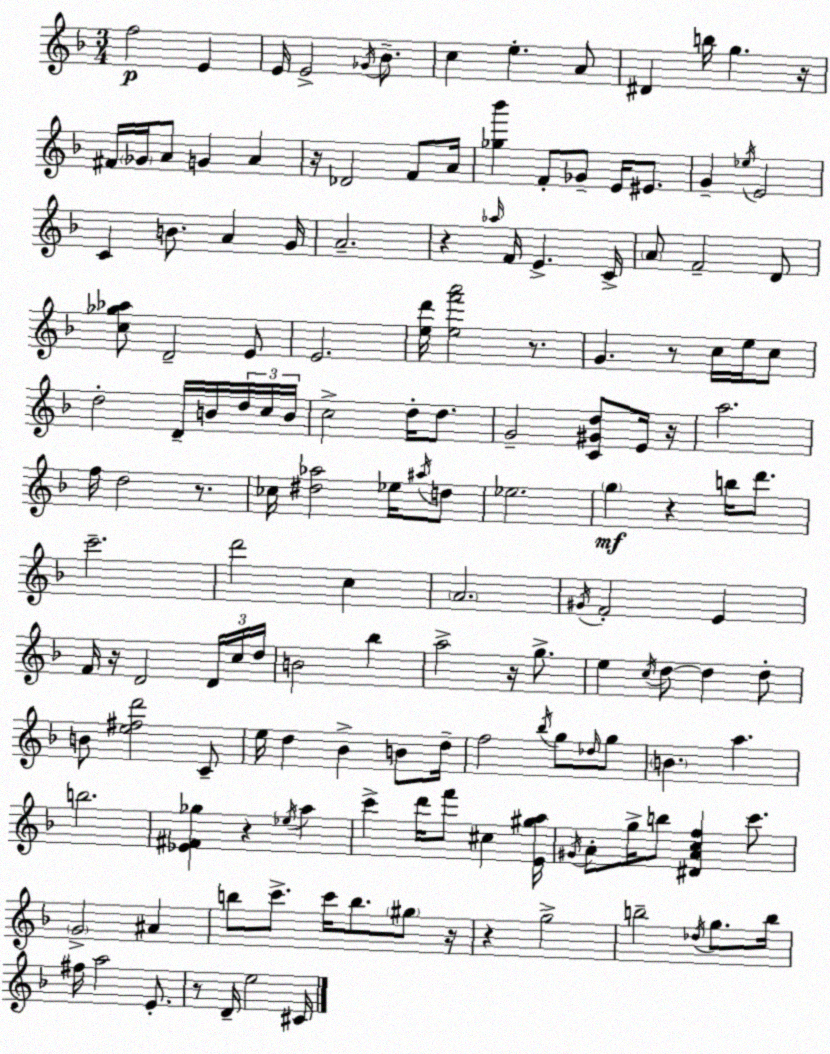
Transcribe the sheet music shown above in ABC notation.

X:1
T:
M:3/4
L:1/8
K:Dm
!p!f4 E2 | E/2 !accent!E4 {/_G/2} !tenuto!B3/2 | c2 .e3 A | ^D2 =b/2 g3 z/2 |
^F/2 _G/2 A =G2 A2 | z/2 _D4 F A/2 | [_gb']2 .F !tenuto!_G E/2 ^E3/2 | !tenuto!G2 {/_e/2} =E4 |
C2 =B3/2 A2 G/2 | !tenuto!A6 | z2 {_a/2} F/2 !accent!E3 !accent!C/2 | A !tenuto!F4 D |
[c_g_a] !tenuto!D4 E | E6 | [ed']/2 [ef'a']4 z3/2 | G3 z c/2 e/2 c |
.d4 !tenuto!D/2 =B/2 (3d/2 c/2 =B/2 | !accent!c4 .d/2 d3/2 | !tenuto!G4 [C^Gd] E/2 z/2 | a6 |
f/2 d4 z3/2 | _c/2 [^d_a]4 _e/2 {/^a/2} =d | _e6 | !mf!g2 z2 =b/2 d'3/2 |
!tenuto!c'6 | d'4 c2 | A6 | {/^G/2} .F4 E2 |
F/2 z/2 D4 (3D/2 c/2 d/2 | =B4 _b2 | !accent!a4 z/2 !accent!g3/2 | e2 {/c/2} d- d2 .d |
=B [e^fd']4 !tenuto!C | e/2 d2 !accent!B2 =B !tenuto!d/2 | f4 {/b/2} g {_d/2} g | =B3 a3 |
=b6 | [_E^F_g]2 z2 {/_e/2} a2 | !accent!c'2 d'/2 f' ^c2 [E^ga]/2 | {/^G/2} .A !accent!=g/2 =b [^DAcf]2 c'3/2 |
!accent!G4 ^A2 | =b !accent!c'3/2 c'/2 =b3/2 ^g z/2 | z2 !accent!g4 | !tenuto!=b4 {/_d/2} g3/2 =b/2 |
^f/2 a4 .E3/2 | z !tenuto!D/2 e4 ^C/2 |]